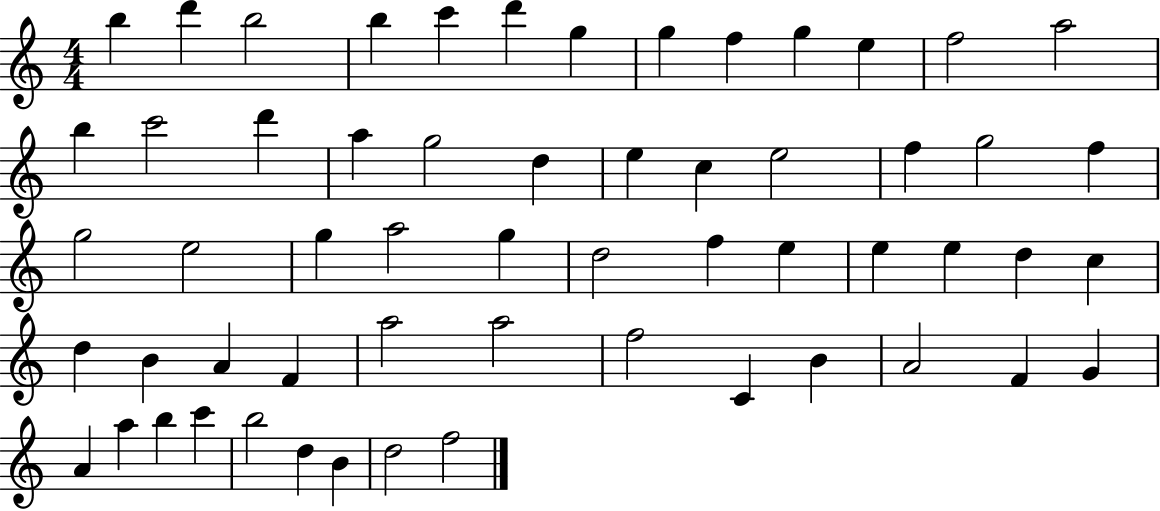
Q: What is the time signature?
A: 4/4